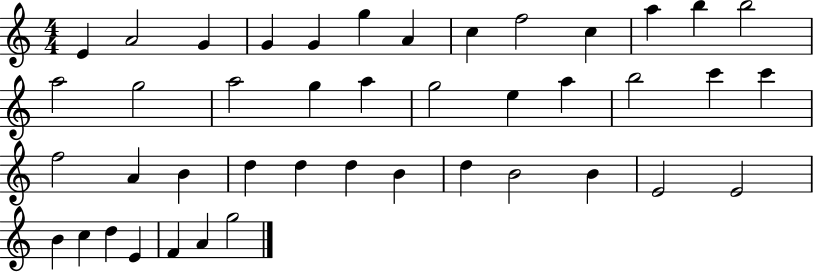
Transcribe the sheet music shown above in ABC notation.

X:1
T:
M:4/4
L:1/8
K:C
E2 A4 G2 | G2 G2 g2 A2 | c2 f4 c2 | a2 b2 b4 |
a4 g4 | a4 g2 a2 | g4 e2 a2 | b4 c'2 c'2 |
f4 A2 B2 | d2 d2 d2 B2 | d2 B4 B2 | E4 E4 |
B2 c2 d2 E2 | F2 A2 g4 |]